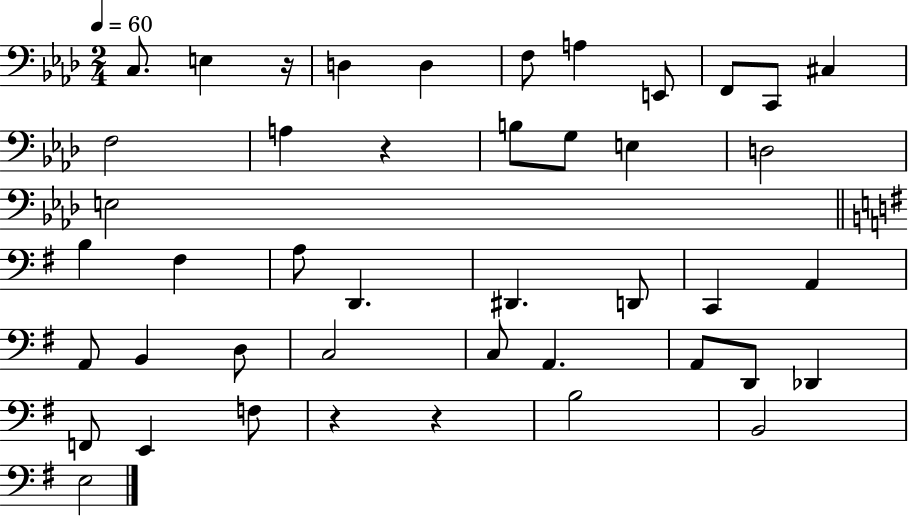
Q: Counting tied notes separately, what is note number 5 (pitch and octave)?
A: F3